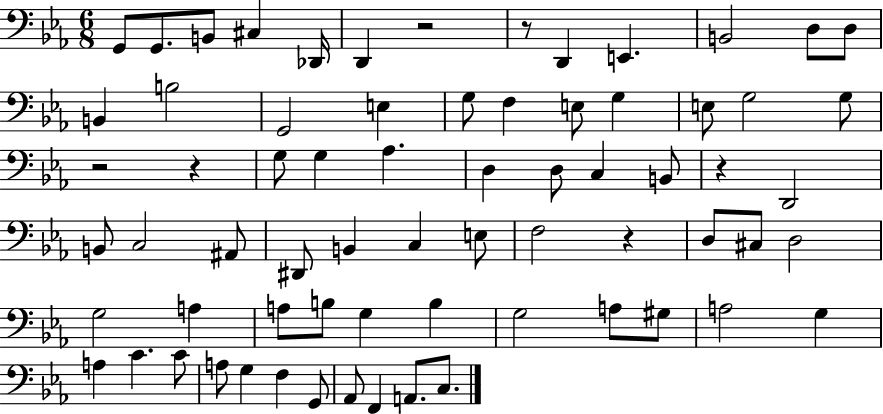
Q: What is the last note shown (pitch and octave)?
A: C3